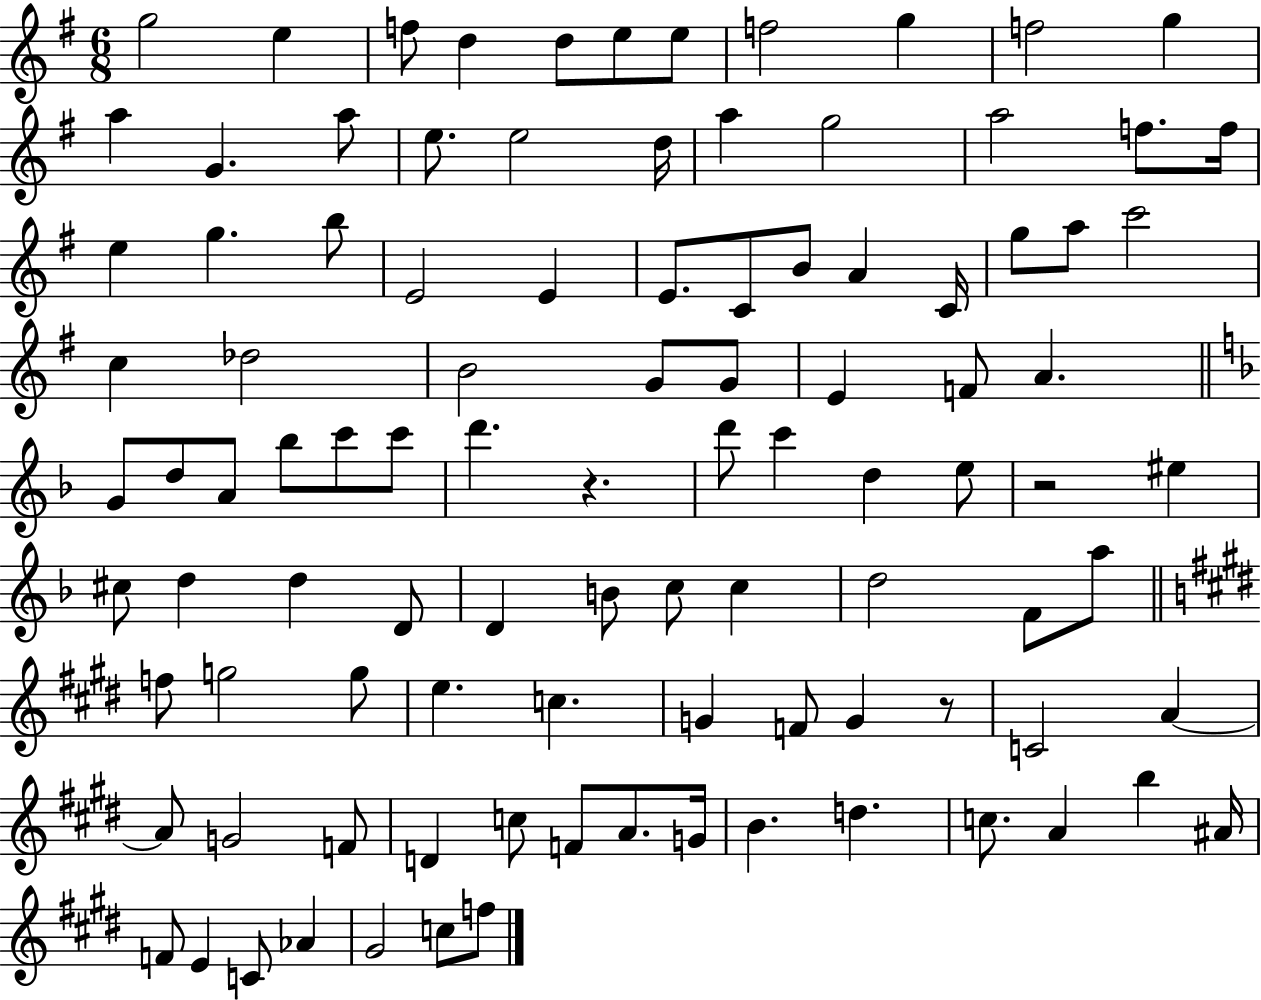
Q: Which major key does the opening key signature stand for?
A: G major